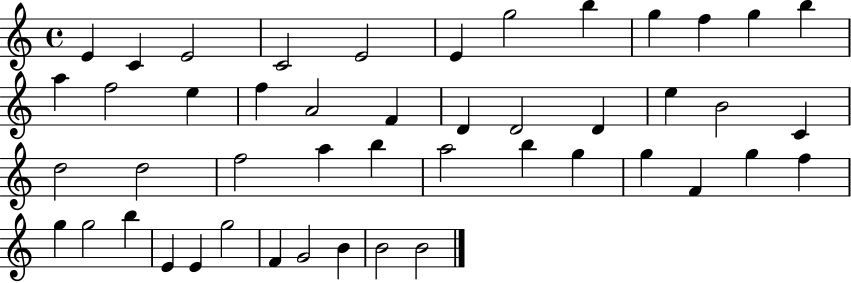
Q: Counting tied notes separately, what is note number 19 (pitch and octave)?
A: D4